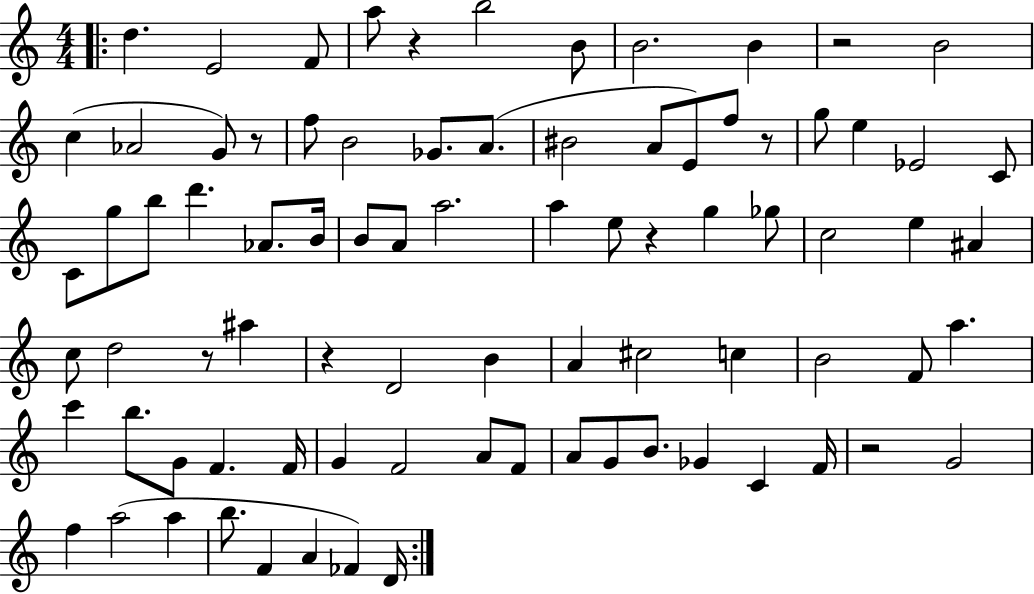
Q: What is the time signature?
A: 4/4